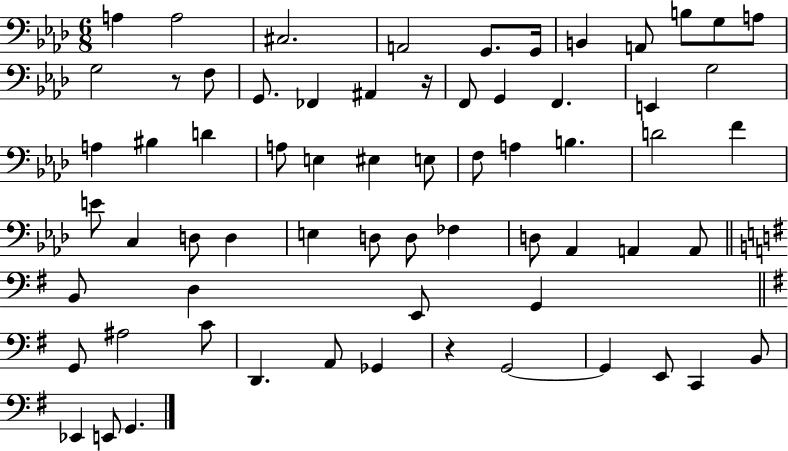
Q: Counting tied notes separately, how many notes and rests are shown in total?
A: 66